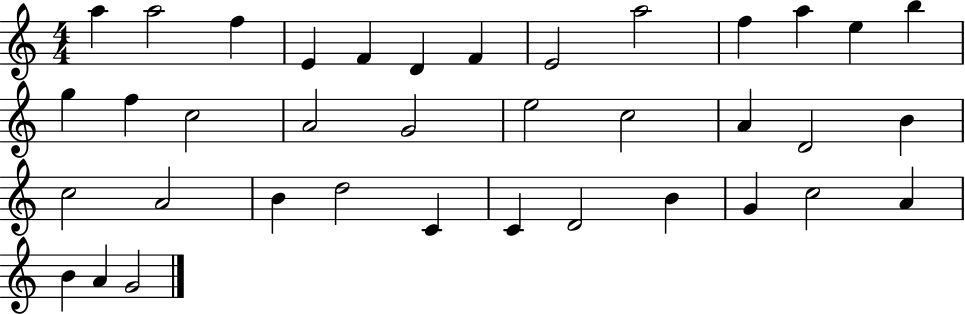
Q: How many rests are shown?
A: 0